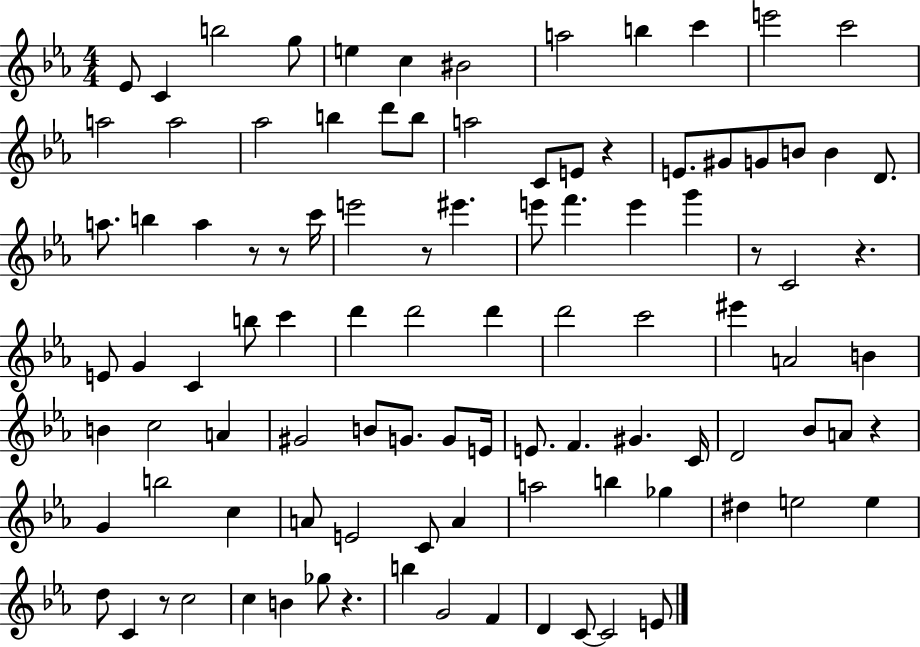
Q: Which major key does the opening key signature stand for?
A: Eb major